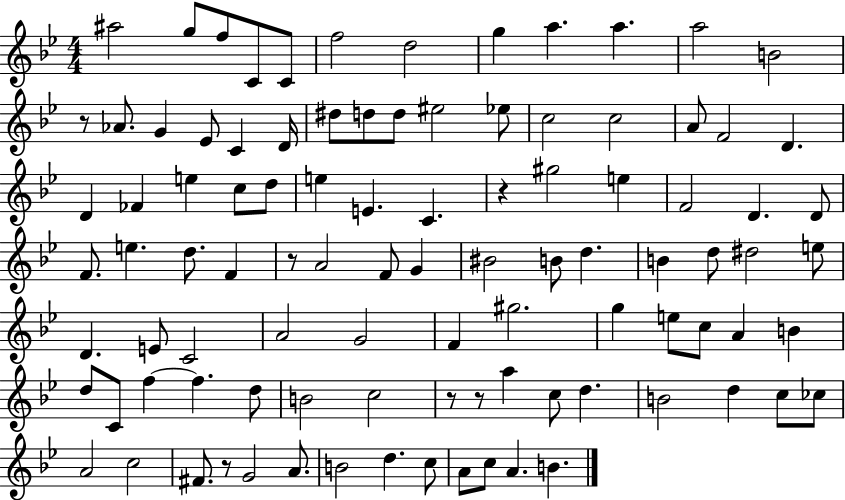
{
  \clef treble
  \numericTimeSignature
  \time 4/4
  \key bes \major
  ais''2 g''8 f''8 c'8 c'8 | f''2 d''2 | g''4 a''4. a''4. | a''2 b'2 | \break r8 aes'8. g'4 ees'8 c'4 d'16 | dis''8 d''8 d''8 eis''2 ees''8 | c''2 c''2 | a'8 f'2 d'4. | \break d'4 fes'4 e''4 c''8 d''8 | e''4 e'4. c'4. | r4 gis''2 e''4 | f'2 d'4. d'8 | \break f'8. e''4. d''8. f'4 | r8 a'2 f'8 g'4 | bis'2 b'8 d''4. | b'4 d''8 dis''2 e''8 | \break d'4. e'8 c'2 | a'2 g'2 | f'4 gis''2. | g''4 e''8 c''8 a'4 b'4 | \break d''8 c'8 f''4~ f''4. d''8 | b'2 c''2 | r8 r8 a''4 c''8 d''4. | b'2 d''4 c''8 ces''8 | \break a'2 c''2 | fis'8. r8 g'2 a'8. | b'2 d''4. c''8 | a'8 c''8 a'4. b'4. | \break \bar "|."
}